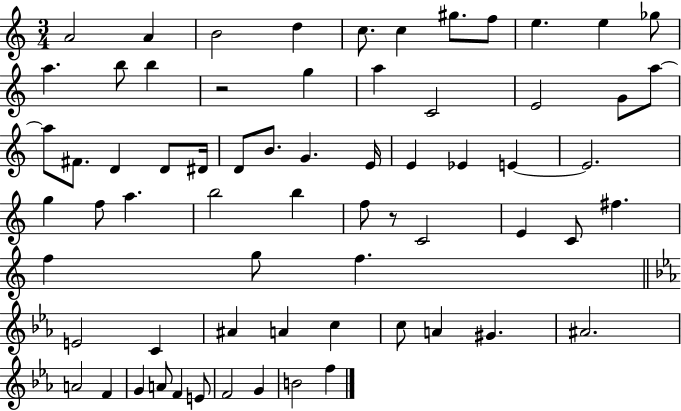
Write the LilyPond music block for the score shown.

{
  \clef treble
  \numericTimeSignature
  \time 3/4
  \key c \major
  a'2 a'4 | b'2 d''4 | c''8. c''4 gis''8. f''8 | e''4. e''4 ges''8 | \break a''4. b''8 b''4 | r2 g''4 | a''4 c'2 | e'2 g'8 a''8~ | \break a''8 fis'8. d'4 d'8 dis'16 | d'8 b'8. g'4. e'16 | e'4 ees'4 e'4~ | e'2. | \break g''4 f''8 a''4. | b''2 b''4 | f''8 r8 c'2 | e'4 c'8 fis''4. | \break f''4 g''8 f''4. | \bar "||" \break \key c \minor e'2 c'4 | ais'4 a'4 c''4 | c''8 a'4 gis'4. | ais'2. | \break a'2 f'4 | g'4 a'8 f'4 e'8 | f'2 g'4 | b'2 f''4 | \break \bar "|."
}